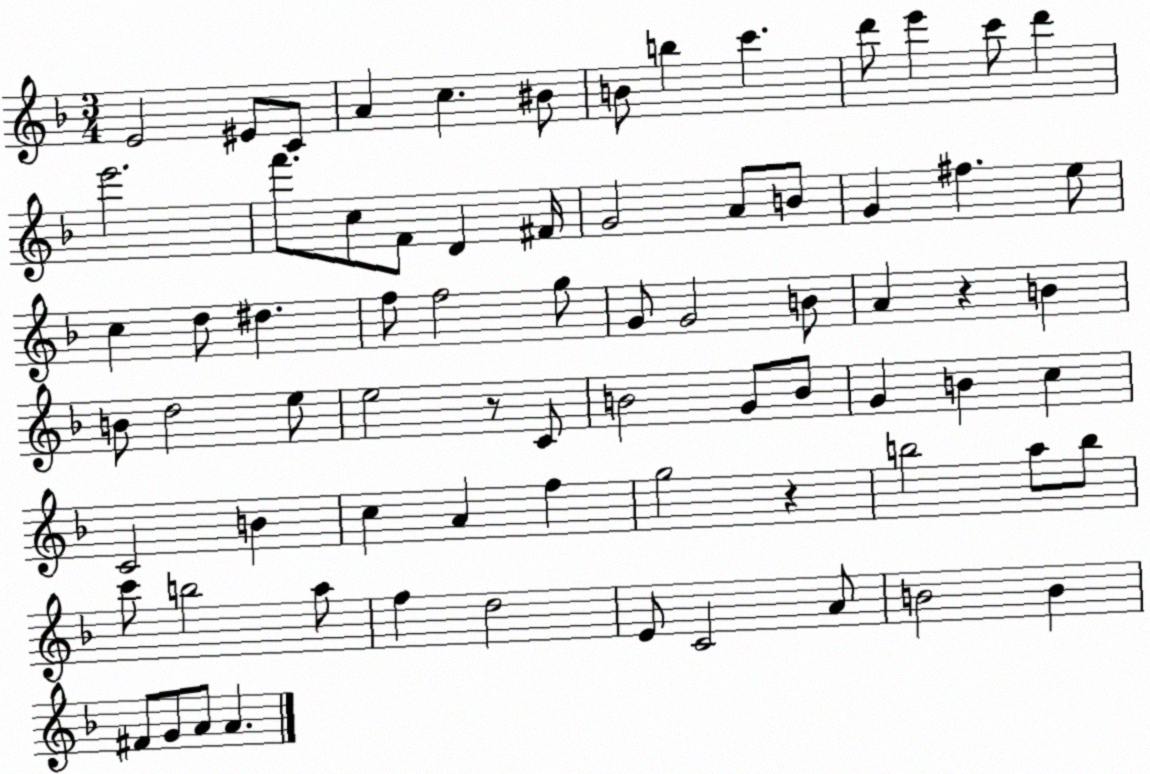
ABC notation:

X:1
T:
M:3/4
L:1/8
K:F
E4 ^E C | A2 c3 ^B | =B =b2 c'3 | d' e'2 c' d'2 |
e'6 | f'3/2 c F D2 ^F/2 | G4 A =B | G2 ^f3 e |
c2 d ^d3 | f f4 g | G G4 =B | A2 z2 =B2 |
=B d4 e | e4 z C | =B4 G =B | G2 =B2 c2 |
C4 =B2 | c2 A2 f2 | g4 z2 | =b4 a =b |
c' =b4 a | f2 d4 | E C4 A | =B4 =B2 |
^F G A A3 |]